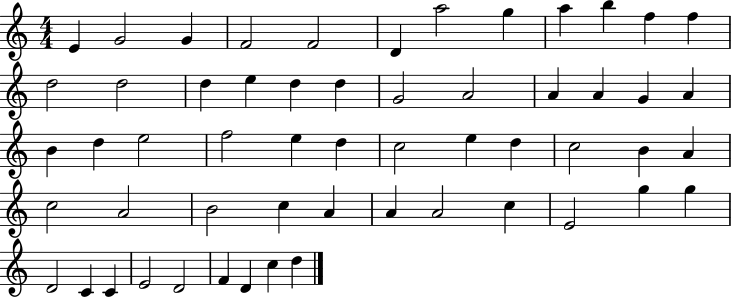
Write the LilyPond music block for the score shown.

{
  \clef treble
  \numericTimeSignature
  \time 4/4
  \key c \major
  e'4 g'2 g'4 | f'2 f'2 | d'4 a''2 g''4 | a''4 b''4 f''4 f''4 | \break d''2 d''2 | d''4 e''4 d''4 d''4 | g'2 a'2 | a'4 a'4 g'4 a'4 | \break b'4 d''4 e''2 | f''2 e''4 d''4 | c''2 e''4 d''4 | c''2 b'4 a'4 | \break c''2 a'2 | b'2 c''4 a'4 | a'4 a'2 c''4 | e'2 g''4 g''4 | \break d'2 c'4 c'4 | e'2 d'2 | f'4 d'4 c''4 d''4 | \bar "|."
}